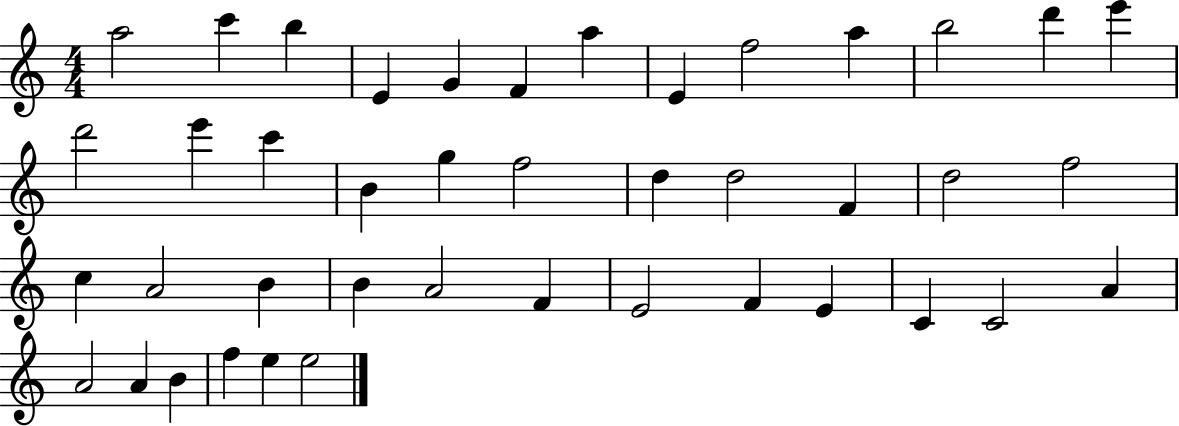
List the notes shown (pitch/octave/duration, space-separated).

A5/h C6/q B5/q E4/q G4/q F4/q A5/q E4/q F5/h A5/q B5/h D6/q E6/q D6/h E6/q C6/q B4/q G5/q F5/h D5/q D5/h F4/q D5/h F5/h C5/q A4/h B4/q B4/q A4/h F4/q E4/h F4/q E4/q C4/q C4/h A4/q A4/h A4/q B4/q F5/q E5/q E5/h